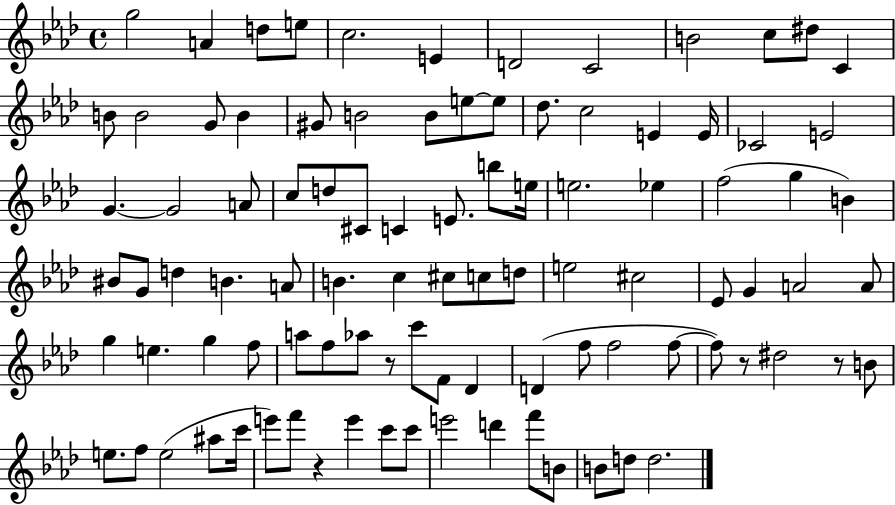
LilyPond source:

{
  \clef treble
  \time 4/4
  \defaultTimeSignature
  \key aes \major
  g''2 a'4 d''8 e''8 | c''2. e'4 | d'2 c'2 | b'2 c''8 dis''8 c'4 | \break b'8 b'2 g'8 b'4 | gis'8 b'2 b'8 e''8~ e''8 | des''8. c''2 e'4 e'16 | ces'2 e'2 | \break g'4.~ g'2 a'8 | c''8 d''8 cis'8 c'4 e'8. b''8 e''16 | e''2. ees''4 | f''2( g''4 b'4) | \break bis'8 g'8 d''4 b'4. a'8 | b'4. c''4 cis''8 c''8 d''8 | e''2 cis''2 | ees'8 g'4 a'2 a'8 | \break g''4 e''4. g''4 f''8 | a''8 f''8 aes''8 r8 c'''8 f'8 des'4 | d'4( f''8 f''2 f''8~ | f''8) r8 dis''2 r8 b'8 | \break e''8. f''8 e''2( ais''8 c'''16 | e'''8) f'''8 r4 e'''4 c'''8 c'''8 | e'''2 d'''4 f'''8 b'8 | b'8 d''8 d''2. | \break \bar "|."
}